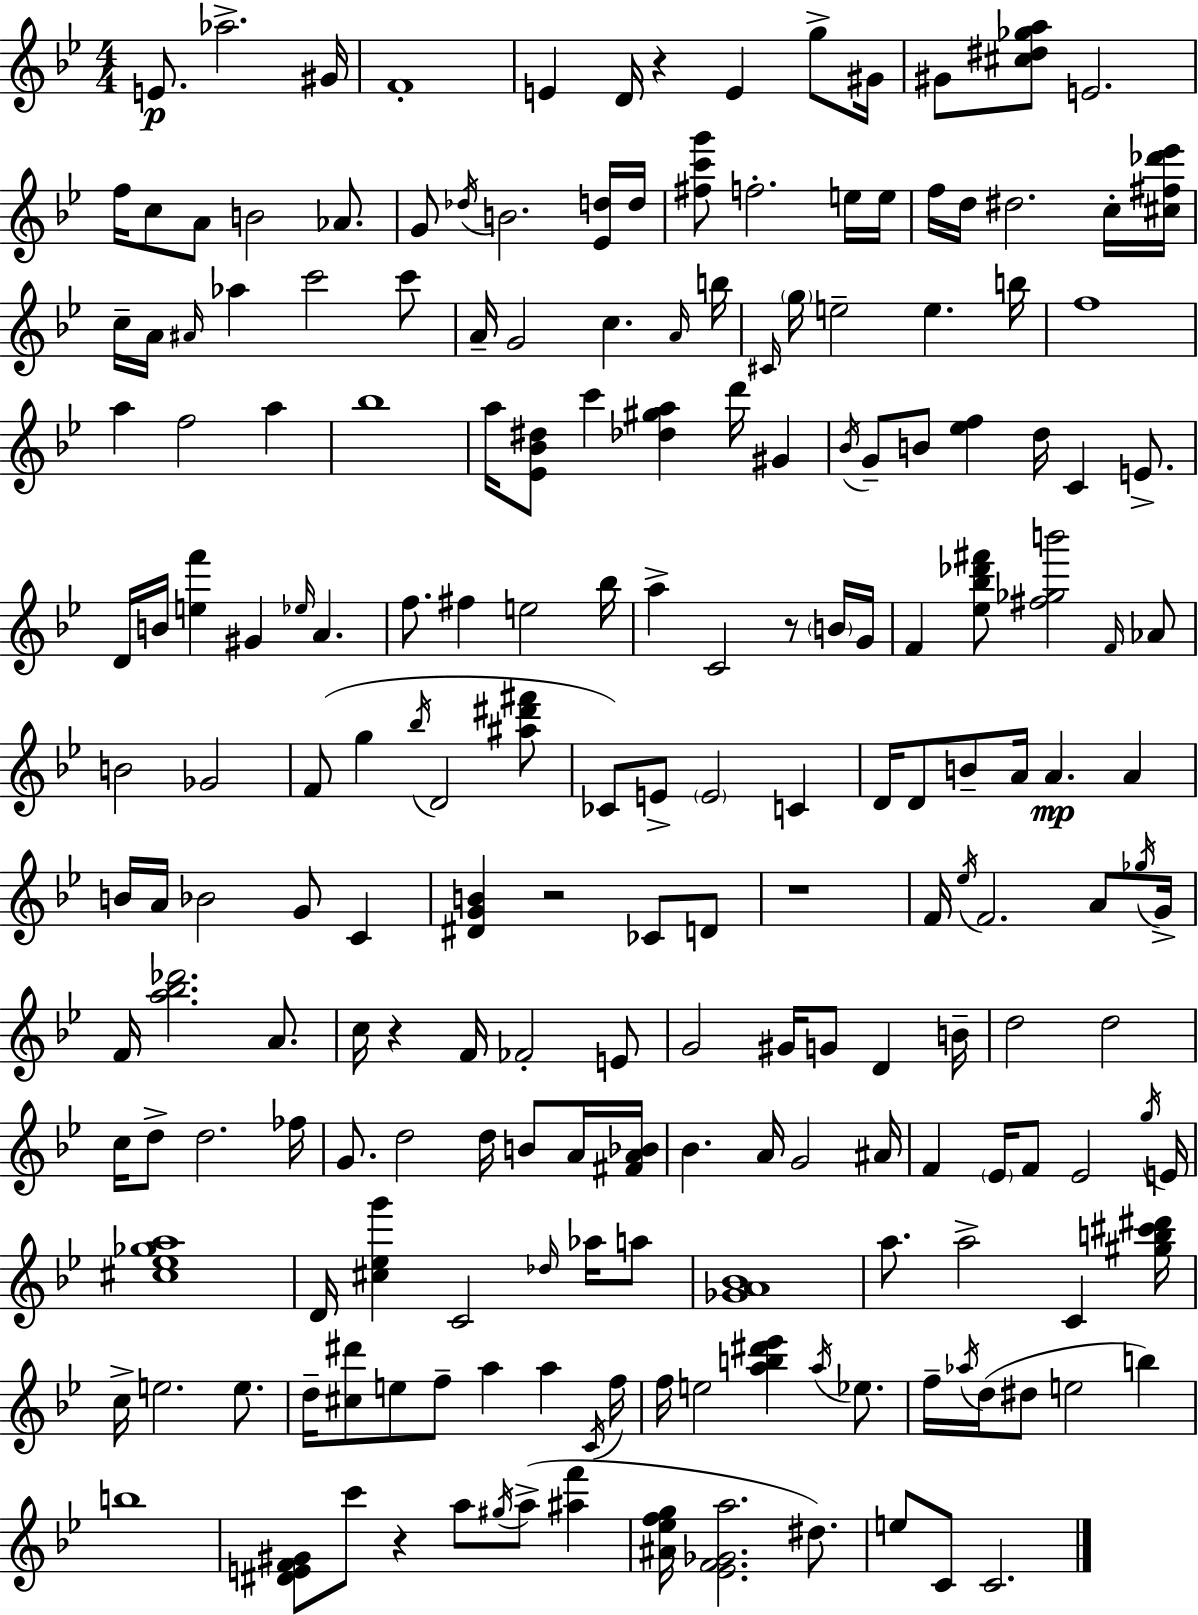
E4/e. Ab5/h. G#4/s F4/w E4/q D4/s R/q E4/q G5/e G#4/s G#4/e [C#5,D#5,Gb5,A5]/e E4/h. F5/s C5/e A4/e B4/h Ab4/e. G4/e {Db5/s} B4/h. [Eb4,D5]/s D5/s [F#5,C6,G6]/e F5/h. E5/s E5/s F5/s D5/s D#5/h. C5/s [C#5,F#5,Db6,Eb6]/s C5/s A4/s {A#4/s} Ab5/q C6/h C6/e A4/s G4/h C5/q. {A4/s} B5/s {C#4/s} G5/s E5/h E5/q. B5/s F5/w A5/q F5/h A5/q Bb5/w A5/s [Eb4,Bb4,D#5]/e C6/q [Db5,G#5,A5]/q D6/s G#4/q {Bb4/s} G4/e B4/e [Eb5,F5]/q D5/s C4/q E4/e. D4/s B4/s [E5,F6]/q G#4/q {Eb5/s} A4/q. F5/e. F#5/q E5/h Bb5/s A5/q C4/h R/e B4/s G4/s F4/q [Eb5,Bb5,Db6,F#6]/e [F#5,Gb5,B6]/h {F4/s} Ab4/e B4/h Gb4/h F4/e G5/q {Bb5/s} D4/h [A#5,D#6,F#6]/e Cb4/e E4/e E4/h C4/q D4/s D4/e B4/e A4/s A4/q. A4/q B4/s A4/s Bb4/h G4/e C4/q [D#4,G4,B4]/q R/h Cb4/e D4/e R/w F4/s {Eb5/s} F4/h. A4/e {Gb5/s} G4/s F4/s [A5,Bb5,Db6]/h. A4/e. C5/s R/q F4/s Fb4/h E4/e G4/h G#4/s G4/e D4/q B4/s D5/h D5/h C5/s D5/e D5/h. Fb5/s G4/e. D5/h D5/s B4/e A4/s [F#4,A4,Bb4]/s Bb4/q. A4/s G4/h A#4/s F4/q Eb4/s F4/e Eb4/h {G5/s} E4/s [C#5,Eb5,Gb5,A5]/w D4/s [C#5,Eb5,G6]/q C4/h {Db5/s} Ab5/s A5/e [Gb4,A4,Bb4]/w A5/e. A5/h C4/q [G#5,B5,C#6,D#6]/s C5/s E5/h. E5/e. D5/s [C#5,D#6]/e E5/e F5/e A5/q A5/q {C4/s} F5/s F5/s E5/h [A5,B5,D#6,Eb6]/q {A5/s} Eb5/e. F5/s {Ab5/s} D5/s D#5/e E5/h B5/q B5/w [D#4,E4,F4,G#4]/e C6/e R/q A5/e {G#5/s} A5/e [A#5,F6]/q [A#4,Eb5,F5,G5]/s [Eb4,F4,Gb4,A5]/h. D#5/e. E5/e C4/e C4/h.